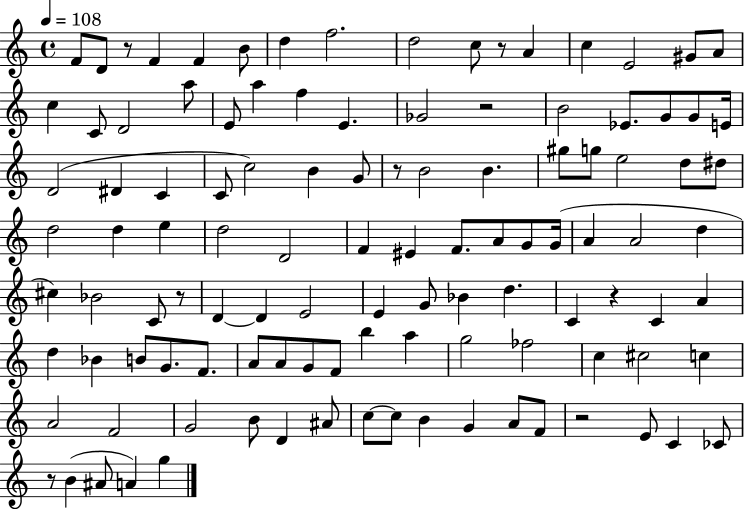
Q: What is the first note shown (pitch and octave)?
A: F4